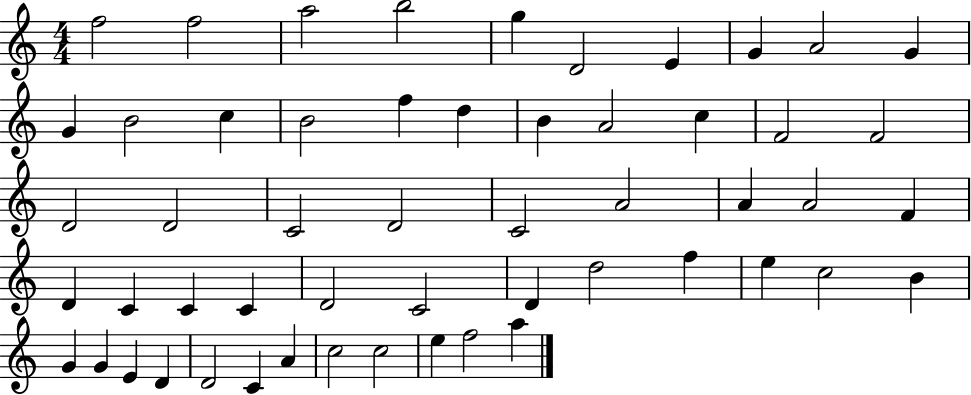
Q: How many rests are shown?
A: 0